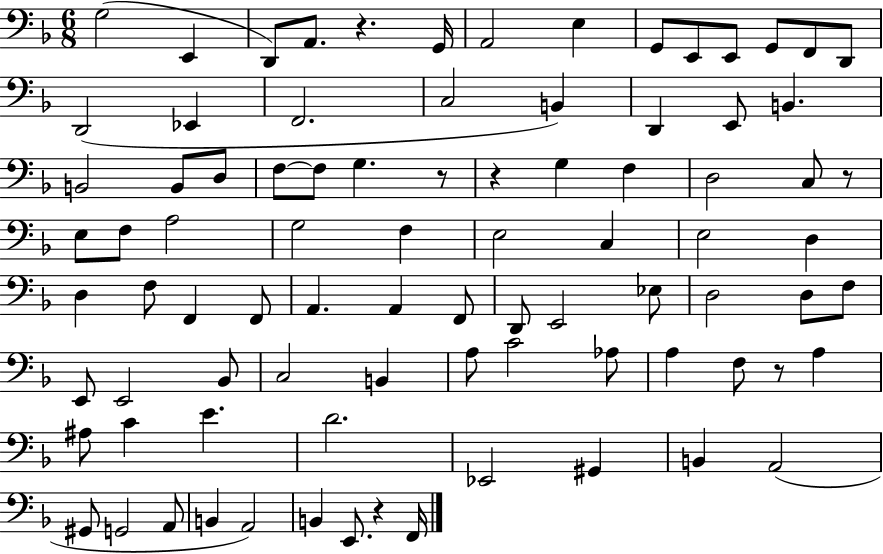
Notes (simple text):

G3/h E2/q D2/e A2/e. R/q. G2/s A2/h E3/q G2/e E2/e E2/e G2/e F2/e D2/e D2/h Eb2/q F2/h. C3/h B2/q D2/q E2/e B2/q. B2/h B2/e D3/e F3/e F3/e G3/q. R/e R/q G3/q F3/q D3/h C3/e R/e E3/e F3/e A3/h G3/h F3/q E3/h C3/q E3/h D3/q D3/q F3/e F2/q F2/e A2/q. A2/q F2/e D2/e E2/h Eb3/e D3/h D3/e F3/e E2/e E2/h Bb2/e C3/h B2/q A3/e C4/h Ab3/e A3/q F3/e R/e A3/q A#3/e C4/q E4/q. D4/h. Eb2/h G#2/q B2/q A2/h G#2/e G2/h A2/e B2/q A2/h B2/q E2/e. R/q F2/s